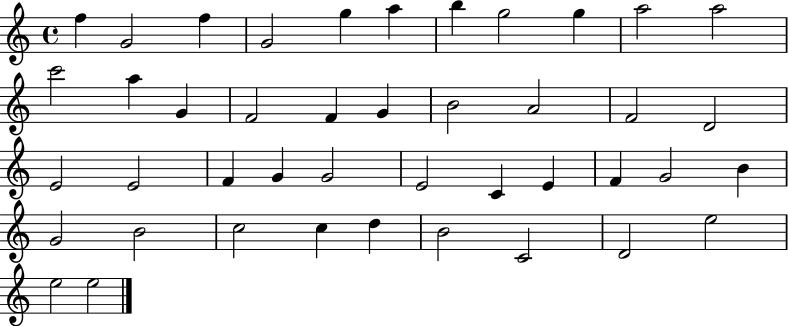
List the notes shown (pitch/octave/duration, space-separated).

F5/q G4/h F5/q G4/h G5/q A5/q B5/q G5/h G5/q A5/h A5/h C6/h A5/q G4/q F4/h F4/q G4/q B4/h A4/h F4/h D4/h E4/h E4/h F4/q G4/q G4/h E4/h C4/q E4/q F4/q G4/h B4/q G4/h B4/h C5/h C5/q D5/q B4/h C4/h D4/h E5/h E5/h E5/h